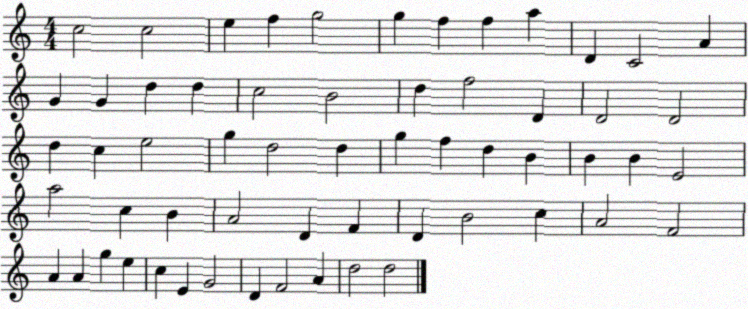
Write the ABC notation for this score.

X:1
T:
M:4/4
L:1/8
K:C
c4 c4 | e2 f2 g4 | g2 f2 f2 a2 | D2 C4 A2 |
G2 G2 d2 d2 | c4 B4 | d2 f4 D2 | D4 D4 |
d2 c2 e4 | g2 d4 d2 | g2 f2 d2 B2 | B2 B2 E4 |
a4 c2 B2 | A4 D2 F2 | D2 B4 c2 | A4 F4 |
A2 A2 g2 e2 | c2 E2 G4 | D2 F4 A2 | d4 d4 |]